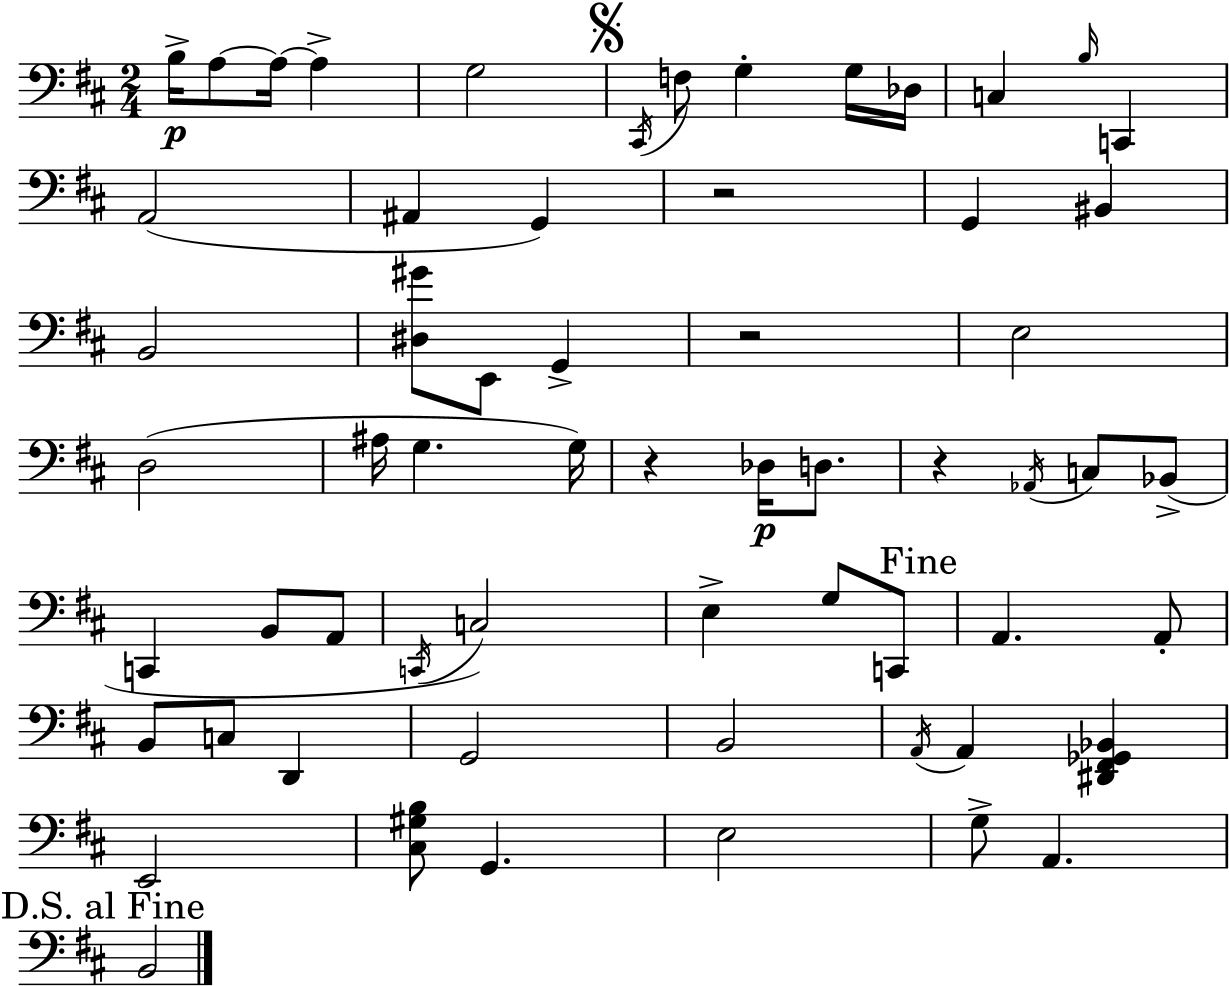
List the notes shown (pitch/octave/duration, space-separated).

B3/s A3/e A3/s A3/q G3/h {C#2/s} F3/e G3/q G3/s Db3/s C3/q {B3/s} C2/q A2/h A#2/q G2/q R/h G2/q B#2/q B2/h [D#3,G#4]/e E2/e G2/q R/h E3/h D3/h A#3/s G3/q. G3/s R/q Db3/s D3/e. R/q {Ab2/s} C3/e Bb2/e C2/q B2/e A2/e {C2/s} C3/h E3/q G3/e C2/e A2/q. A2/e B2/e C3/e D2/q G2/h B2/h {A2/s} A2/q [D#2,F#2,Gb2,Bb2]/q E2/h [C#3,G#3,B3]/e G2/q. E3/h G3/e A2/q. B2/h